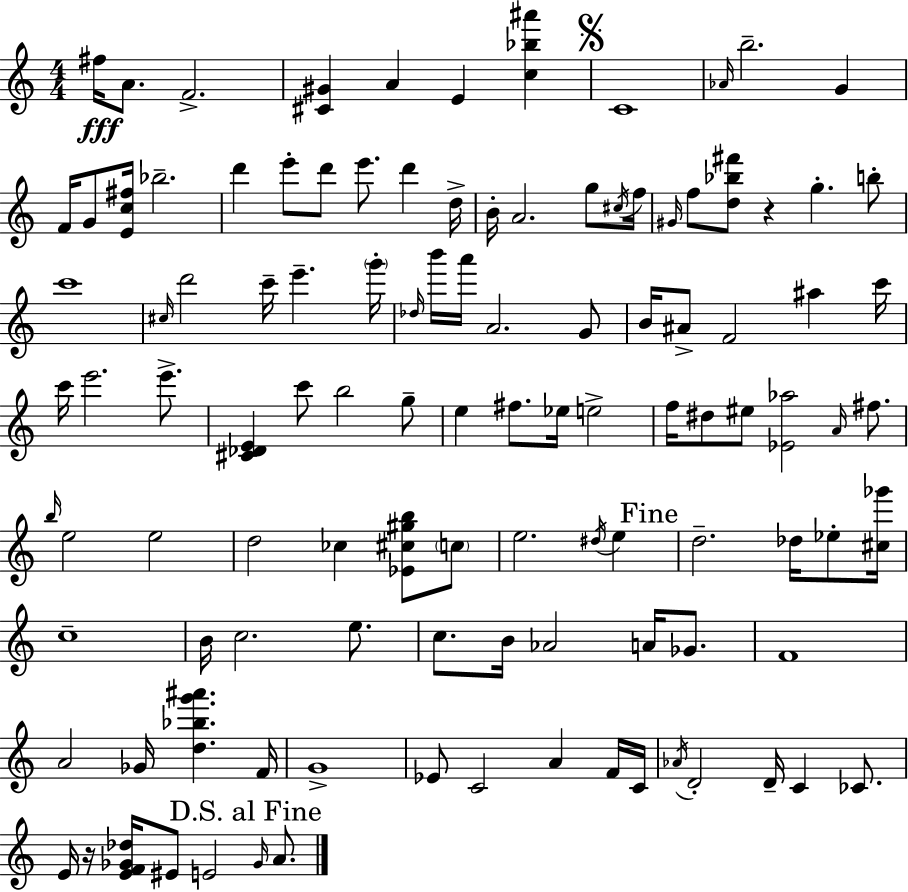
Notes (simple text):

F#5/s A4/e. F4/h. [C#4,G#4]/q A4/q E4/q [C5,Bb5,A#6]/q C4/w {Ab4/s} B5/h. G4/q F4/s G4/e [E4,C5,F#5]/s Bb5/h. D6/q E6/e D6/e E6/e. D6/q D5/s B4/s A4/h. G5/e {C#5/s} F5/s {G#4/s} F5/e [D5,Bb5,F#6]/e R/q G5/q. B5/e C6/w {C#5/s} D6/h C6/s E6/q. G6/s {Db5/s} B6/s A6/s A4/h. G4/e B4/s A#4/e F4/h A#5/q C6/s C6/s E6/h. E6/e. [C#4,Db4,E4]/q C6/e B5/h G5/e E5/q F#5/e. Eb5/s E5/h F5/s D#5/e E#5/e [Eb4,Ab5]/h {A4/s} F#5/e. {B5/s} E5/h E5/h D5/h Cb5/q [Eb4,C#5,G#5,B5]/e C5/e E5/h. {D#5/s} E5/q D5/h. Db5/s Eb5/e [C#5,Gb6]/s C5/w B4/s C5/h. E5/e. C5/e. B4/s Ab4/h A4/s Gb4/e. F4/w A4/h Gb4/s [D5,Bb5,G6,A#6]/q. F4/s G4/w Eb4/e C4/h A4/q F4/s C4/s {Ab4/s} D4/h D4/s C4/q Cb4/e. E4/s R/s [E4,F4,Gb4,Db5]/s E#4/e E4/h {Gb4/s} A4/e.